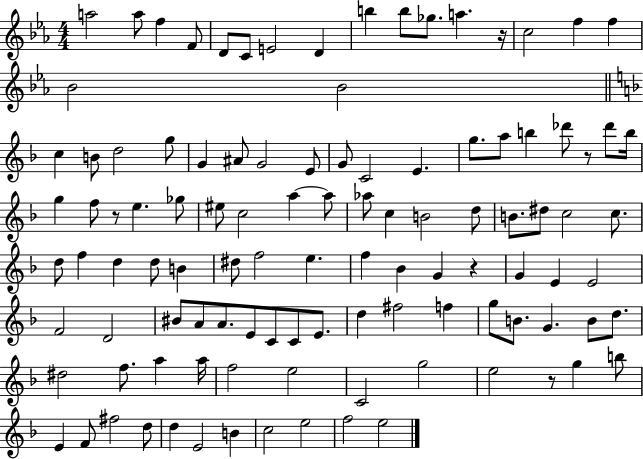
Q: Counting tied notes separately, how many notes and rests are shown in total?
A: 108